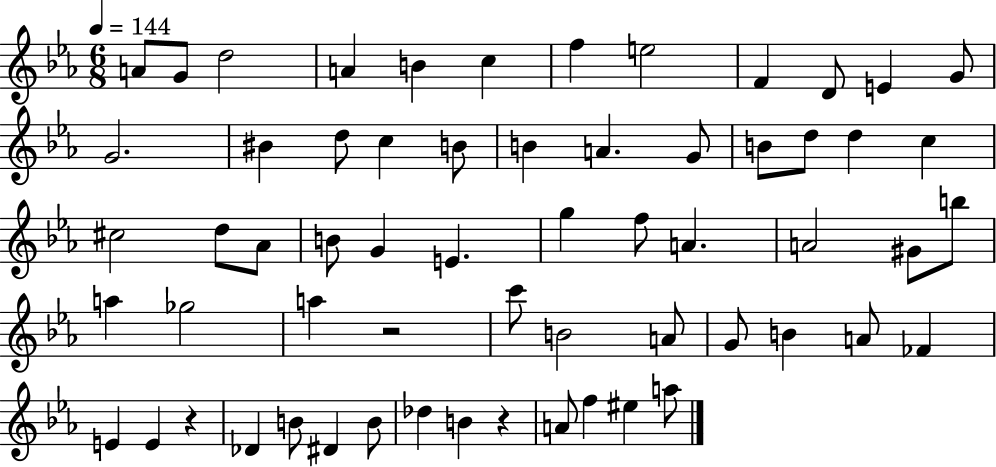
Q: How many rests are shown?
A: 3